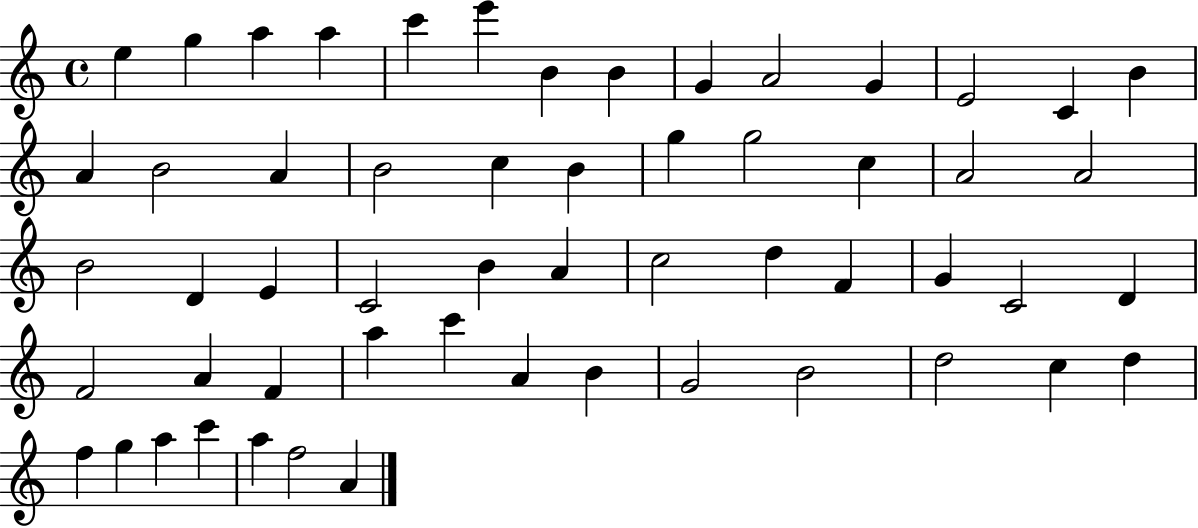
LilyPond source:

{
  \clef treble
  \time 4/4
  \defaultTimeSignature
  \key c \major
  e''4 g''4 a''4 a''4 | c'''4 e'''4 b'4 b'4 | g'4 a'2 g'4 | e'2 c'4 b'4 | \break a'4 b'2 a'4 | b'2 c''4 b'4 | g''4 g''2 c''4 | a'2 a'2 | \break b'2 d'4 e'4 | c'2 b'4 a'4 | c''2 d''4 f'4 | g'4 c'2 d'4 | \break f'2 a'4 f'4 | a''4 c'''4 a'4 b'4 | g'2 b'2 | d''2 c''4 d''4 | \break f''4 g''4 a''4 c'''4 | a''4 f''2 a'4 | \bar "|."
}